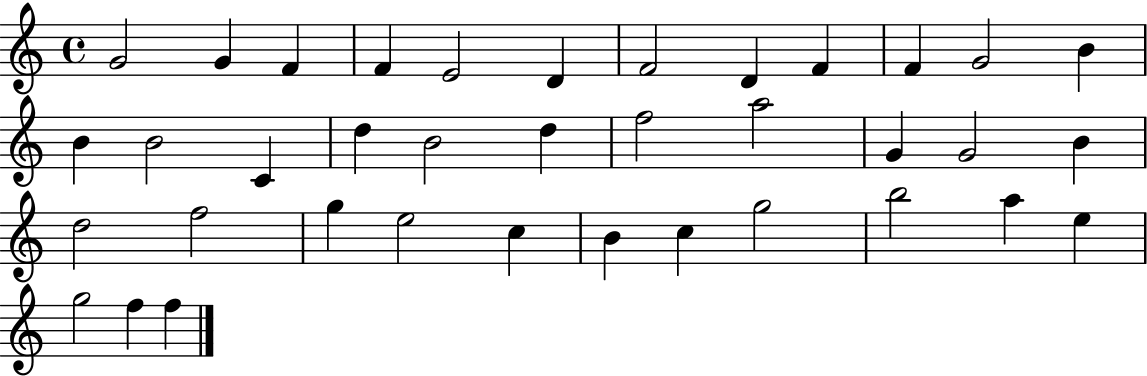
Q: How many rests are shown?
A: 0